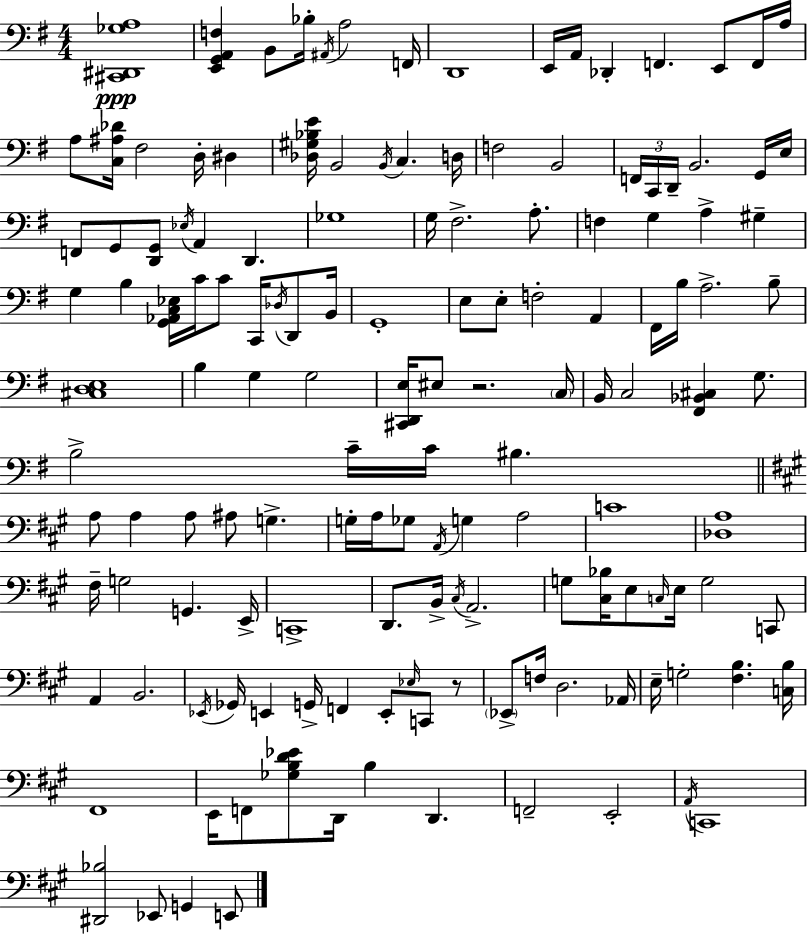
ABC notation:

X:1
T:
M:4/4
L:1/8
K:G clef=bass
!ppp![^C,,^D,,_G,A,]8 | [E,,G,,A,,=F,]2 B,, ._B,/2 {/^A,,/2} =A,4 =F,,/2 | D,,8 | E,,/2 A,,/2 ._D,,2 =F,,3 E,, =F,,/2 A,/2 |
A, [C,^A,_D]/2 F,4 .=D,/2 ^D,2 | [_D,^G,_B,E]/2 =B,,4 {/=B,,/2} C,3 =D,/2 | =F,4 B,,4 | (3=F,,/2 C,,/2 !tenuto!D,,/2 B,,6 G,,/2 E,/2 |
=F,, G,, [D,,G,,] {/_E,/2} A,,2 D,,3 | _G,8 | G,/2 !accent!F,6 .A,3/2 | =F,2 G,2 !accent!A,2 !tenuto!^G,2 |
G,2 B,2 [G,,_A,,C,_E,]/2 C/2 C C,,/2 {/_D,/2} =D,, B,,/2 | .G,,8 | E, .E, .=F,4 A,,2 | F,,/2 B,/2 !accent!A,6 !tenuto!B, |
[^C,D,E,]8 | B,2 G,2 G,4 | [^C,,D,,E,]/2 ^E, z6 =C,/2 | B,,/2 C,4 [F,,_B,,^C,]2 G,3/2 |
!accent!B,4 !tenuto!C/2 C/2 ^B,3 ||
K:A clef=bass
A, A,2 A, ^A, !accent!=G,3 | .=G,/2 A,/2 _G, {/A,,/2} =G,2 A,4 | =C8 | [_D,A,]8 |
!tenuto!F,/2 =G,4 =G,,3 !accent!E,,/2 | !accent!=C,,8 | D,,3/2 !accent!B,,/2 {/C,/2} !accent!A,,6 | =G, [C,_B,]/2 E, {=C,/2} E,/2 =G,4 =C,, |
A,,2 B,,6 | {/_E,,/2} _G,,/2 =E,,2 !accent!=G,,/2 =F,,2 .=E,, {_E,/2} =C,, z | !accent!_E,, =F,/2 D,6 _A,,/2 | !tenuto!E,/2 .=G,4 [F,B,]3 [=C,B,]/2 |
F,,8 | E,,/2 =F,, [_G,B,D_E] D,,/2 B,2 D,,3 | !tenuto!=F,,4 .E,,4 | {/A,,/2} =C,,8 |
[^D,,_B,]4 _E,, =G,,2 =E,, |]